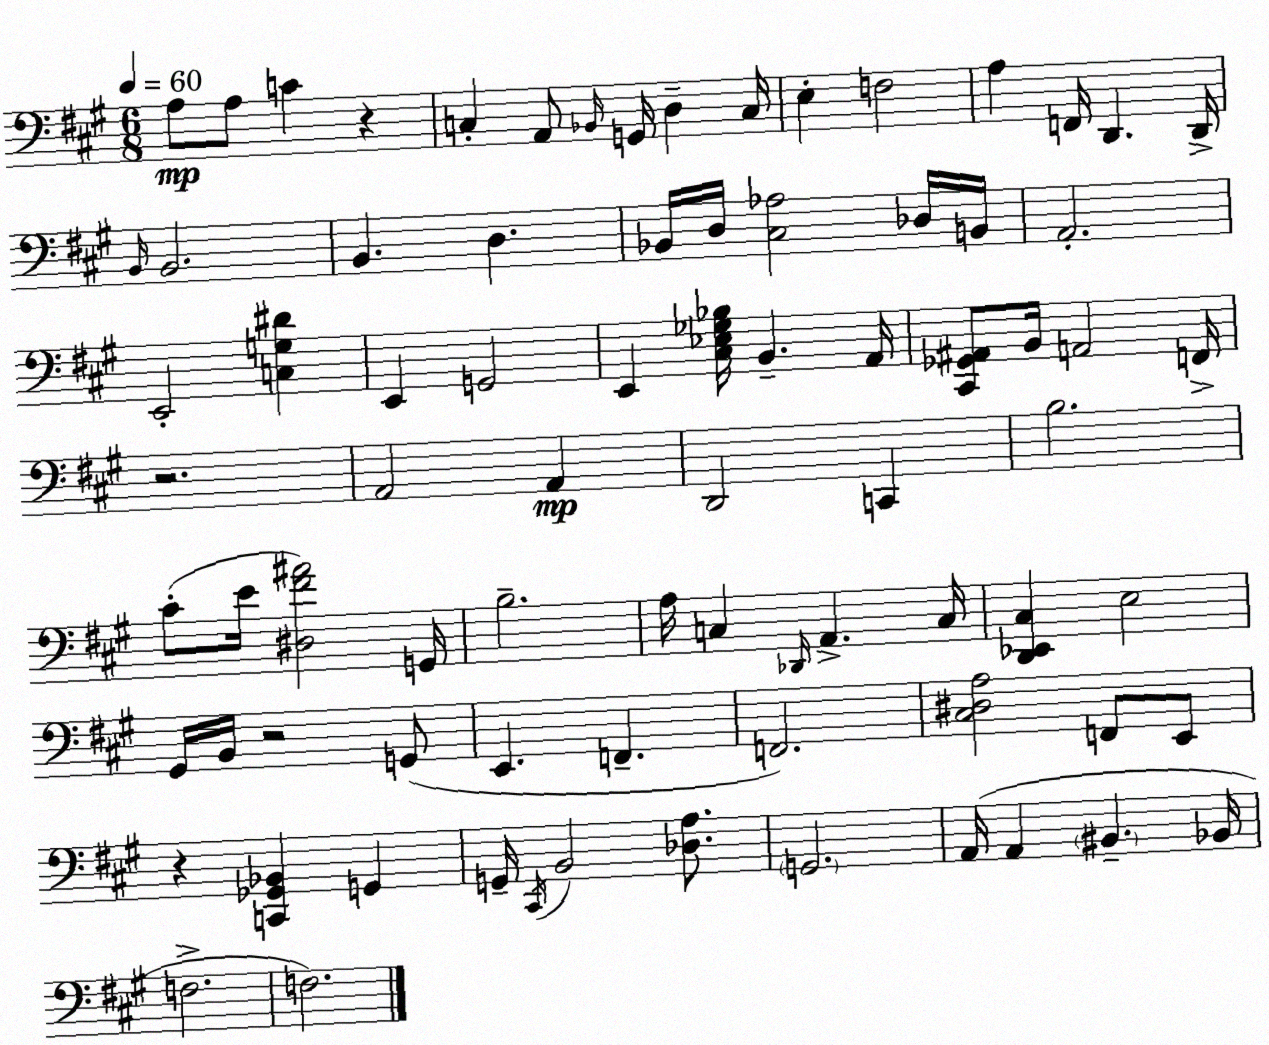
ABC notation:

X:1
T:
M:6/8
L:1/8
Q:1/4=60
K:A clef=bass
!mp!A, A, =C2 z2 | .=C,2 A,, {_B,,/2} =G,,/2 !tenuto!D,2 =C,/2 | .E,2 =F,4 | A,2 =F,,/2 D,,3 !accent!D,,/2 |
{B,,/2} B,,6 | B,,3 D,3 | _B,,/2 D,/2 [C,_A,]4 _D,/2 =B,,/2 | .A,,6 |
.E,,4 [=C,=G,^D]2 | E,,2 =G,,4 | E,,2 [C,_E,_G,_B,]/2 !tenuto!=B,,3 A,,/2 | [C,,_G,,^A,,] B,,/2 =A,,4 !accent!=F,,/2 |
z6 | A,,4 !mp!A,,2 | D,,4 =C,,2 | B,6 |
(.C E/2 [^D,F^A]4) =G,,/2 | !tenuto!B,6 | A,/2 =C,2 {_D,,/2} !accent!A,,3 =C,/2 | [D,,_E,,C,]2 =E,4 |
G,,/2 B,,/2 z4 (=G,, | E,,3 !tenuto!=F,,3 | =F,,6) | [C,^D,A,]4 =F,, E,, |
z2 [=C,,_G,,_B,,]2 =G,,2 | !tenuto!=G,,/2 {/C,,/2} B,,4 [_D,A,]3/2 | =G,,6 | (A,,/2 A,,2 !tenuto!^B,,3 _B,,/2 |
!accent!=F,6 | =F,6) |]